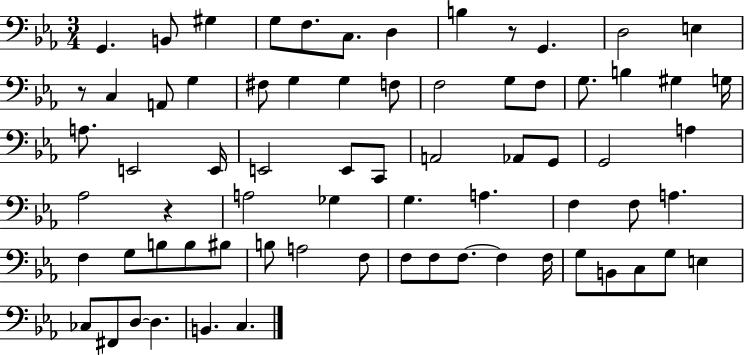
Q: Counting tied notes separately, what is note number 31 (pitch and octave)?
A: C2